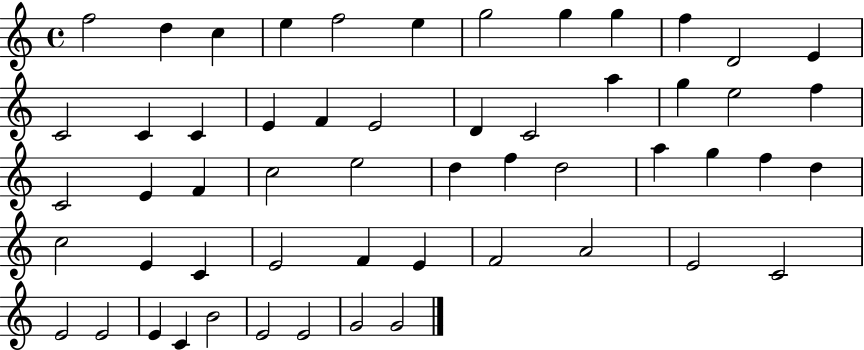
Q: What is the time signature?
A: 4/4